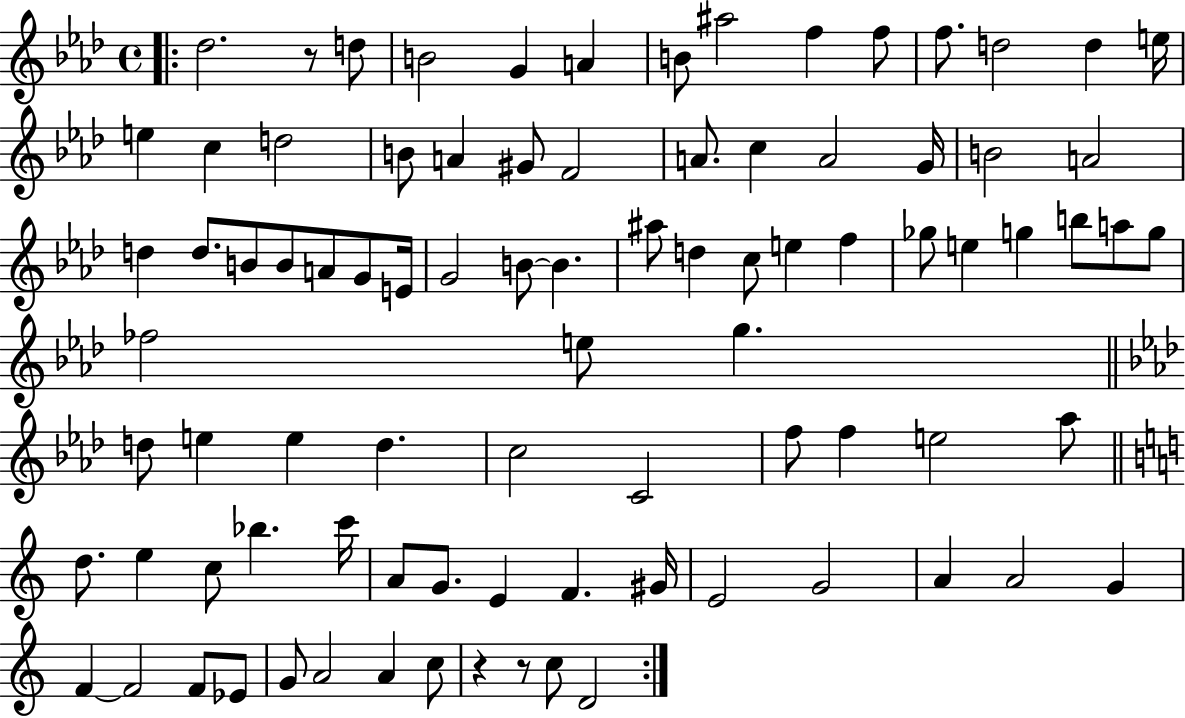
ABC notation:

X:1
T:
M:C
L:1/8
K:Ab
|: d6 z =d | =B4 G2 =A2 | =B ^a4 f2 f | f3/2 =d4 =d2 =e/2 |
=e2 c2 =d4 | =B =A2 ^G F4 | =A3/2 c2 =A4 G/2 | =B4 =A4 |
=d2 =d3/2 =B =B =A G =E/2 | G4 =B- =B3 | ^a =d2 c =e2 f2 | _g =e2 =g2 =b =a =g |
_f4 =e g3 ||
K:Ab
=d =e2 =e2 =d3 | c4 C4 | f f2 =e4 a ||
K:Am
d3/2 e2 c _b3 c'/2 | A G3/2 E2 F3 ^G/2 | E4 G4 | A2 A4 G2 |
F2- F4 F _E | G A4 A2 c | z2 z c D4 :|